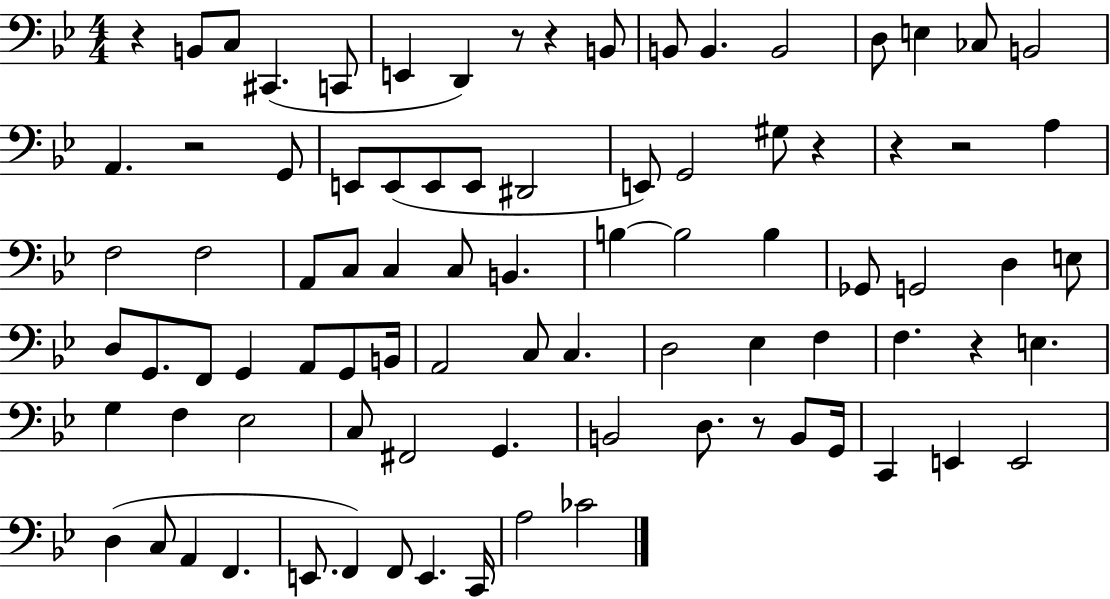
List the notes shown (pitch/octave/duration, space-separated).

R/q B2/e C3/e C#2/q. C2/e E2/q D2/q R/e R/q B2/e B2/e B2/q. B2/h D3/e E3/q Cb3/e B2/h A2/q. R/h G2/e E2/e E2/e E2/e E2/e D#2/h E2/e G2/h G#3/e R/q R/q R/h A3/q F3/h F3/h A2/e C3/e C3/q C3/e B2/q. B3/q B3/h B3/q Gb2/e G2/h D3/q E3/e D3/e G2/e. F2/e G2/q A2/e G2/e B2/s A2/h C3/e C3/q. D3/h Eb3/q F3/q F3/q. R/q E3/q. G3/q F3/q Eb3/h C3/e F#2/h G2/q. B2/h D3/e. R/e B2/e G2/s C2/q E2/q E2/h D3/q C3/e A2/q F2/q. E2/e. F2/q F2/e E2/q. C2/s A3/h Cb4/h